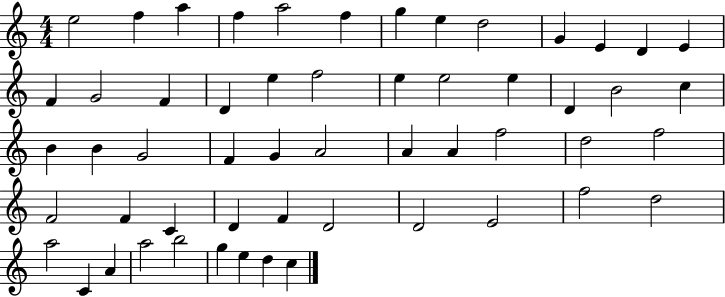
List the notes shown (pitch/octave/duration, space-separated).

E5/h F5/q A5/q F5/q A5/h F5/q G5/q E5/q D5/h G4/q E4/q D4/q E4/q F4/q G4/h F4/q D4/q E5/q F5/h E5/q E5/h E5/q D4/q B4/h C5/q B4/q B4/q G4/h F4/q G4/q A4/h A4/q A4/q F5/h D5/h F5/h F4/h F4/q C4/q D4/q F4/q D4/h D4/h E4/h F5/h D5/h A5/h C4/q A4/q A5/h B5/h G5/q E5/q D5/q C5/q